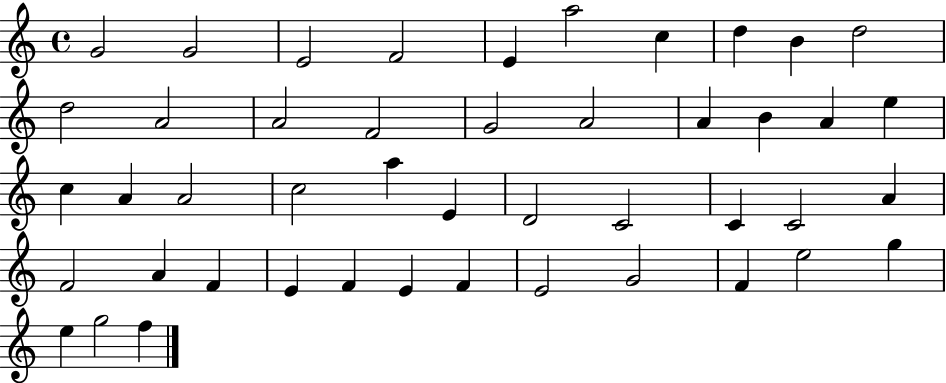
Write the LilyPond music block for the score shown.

{
  \clef treble
  \time 4/4
  \defaultTimeSignature
  \key c \major
  g'2 g'2 | e'2 f'2 | e'4 a''2 c''4 | d''4 b'4 d''2 | \break d''2 a'2 | a'2 f'2 | g'2 a'2 | a'4 b'4 a'4 e''4 | \break c''4 a'4 a'2 | c''2 a''4 e'4 | d'2 c'2 | c'4 c'2 a'4 | \break f'2 a'4 f'4 | e'4 f'4 e'4 f'4 | e'2 g'2 | f'4 e''2 g''4 | \break e''4 g''2 f''4 | \bar "|."
}